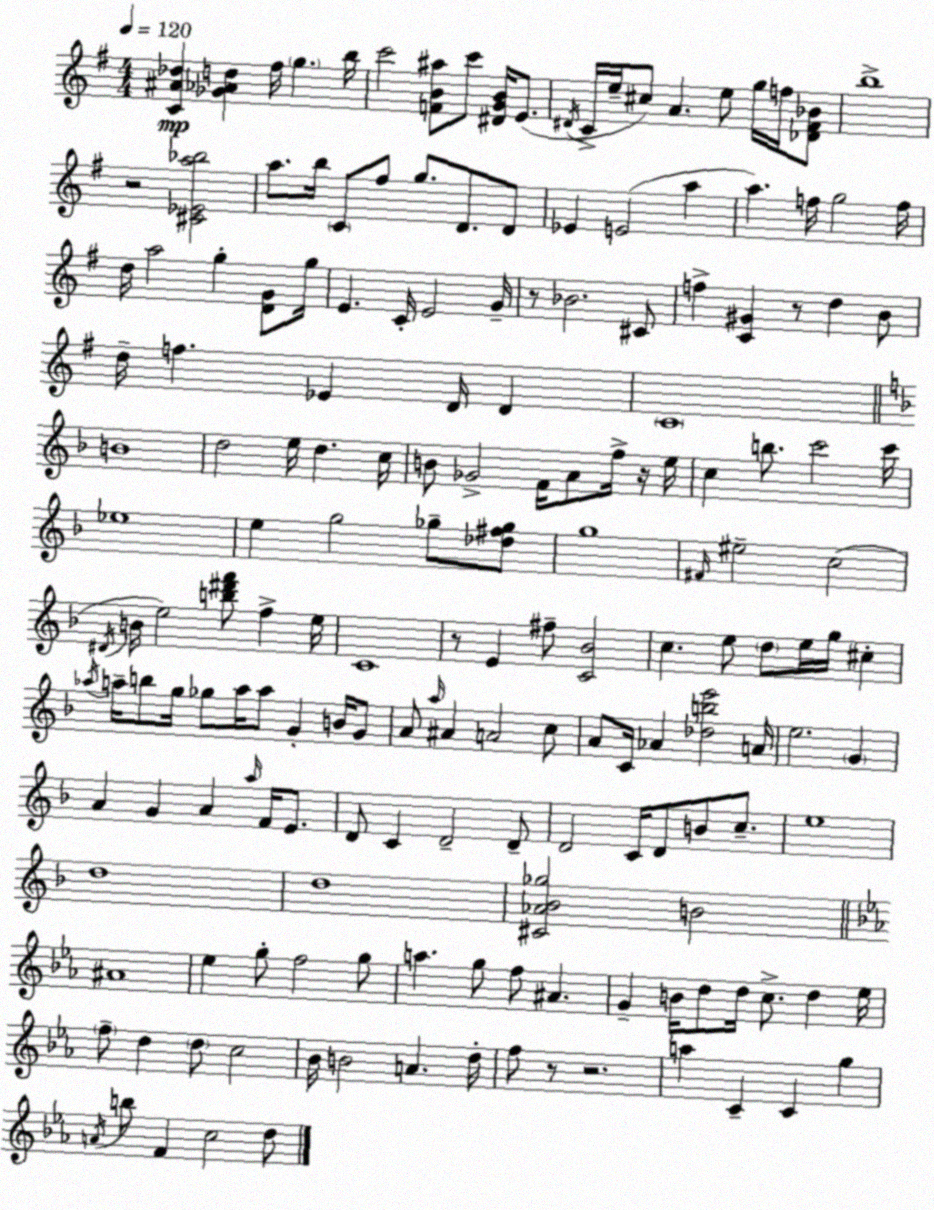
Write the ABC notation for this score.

X:1
T:
M:4/4
L:1/8
Q:1/4=120
K:G
!mp![C^A_d]2 [_G_A=d]2 f/2 =g3 b/2 | c'4 [=FB^a] c' [^DGB]/2 (E3/2 | {/^D/2} !accent!C/2 !tenuto!e/2 ^c) A3 e g/2 =f/2 [_D^F_B] | !accent!b8 |
z4 [^C_Ea_b]4 | a3/2 b/2 C f g3/2 D3/2 D | _E2 (=E4 a2 | a3) =f/2 g4 =f/2 |
d/2 a4 .g2 [DG] g/2 | E3 .C/2 E4 !tenuto!G/2 | z _B6 ^C | !accent!=f2 [C^G]2 z d2 B |
!tenuto!d/2 =f3 _E2 D/2 D2 | C8 ||
K:F
=B8 | d4 e/2 d3 c/2 | =B !accent!_G4 F/2 A !accent!f/2 z/2 e/2 | c2 =b3/2 c'4 c'/2 |
_e8 | e2 g4 !tenuto!_g [_d^f_g] | g8 | {^F/2} !tenuto!^e4 (c4 |
{/^D/2} =B/2 e4) [=b^d'f'] !accent!f2 e/2 | C8 | z E2 !tenuto!^f [CB]4 | c3 e d e/2 g/2 .^c2 |
{/_a/2} !tenuto!=a/2 =b g/2 _g =a/2 =a .=G2 =B/2 =G | A {a/2} ^A2 =A4 c | A C/2 _A2 [_d=be']4 =A/2 | e6 G2 |
A2 G2 A2 {a/2} F/2 E3/2 | D C2 !tenuto!D4 !tenuto!D | D4 C/2 D =B !tenuto!c3/2 | e8 |
d8 | d8 | [^C_AB_g]4 =B4 ||
K:Cm
^A8 | e2 .g f4 g | =a3 g f ^A3 | !tenuto!G2 =B/2 d d/2 !accent!c3/2 d2 e/2 |
!tenuto!f d2 d c4 | B/2 =B4 =A3 .d/2 | f z z6 | =a2 !tenuto!C2 C2 g2 |
{/=A/2} =b F2 c4 d |]